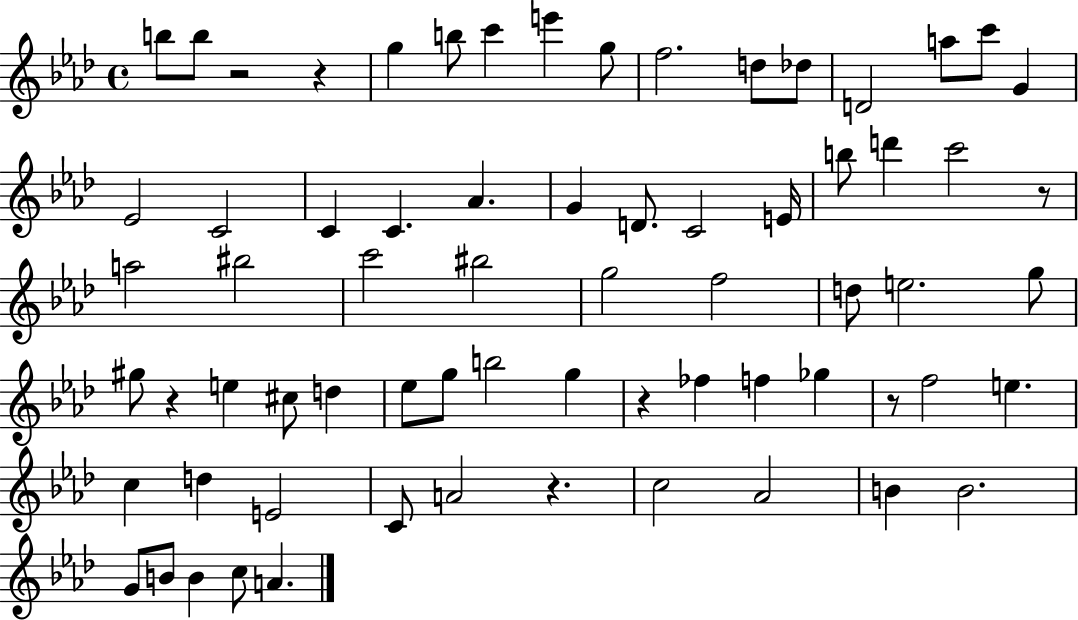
B5/e B5/e R/h R/q G5/q B5/e C6/q E6/q G5/e F5/h. D5/e Db5/e D4/h A5/e C6/e G4/q Eb4/h C4/h C4/q C4/q. Ab4/q. G4/q D4/e. C4/h E4/s B5/e D6/q C6/h R/e A5/h B#5/h C6/h B#5/h G5/h F5/h D5/e E5/h. G5/e G#5/e R/q E5/q C#5/e D5/q Eb5/e G5/e B5/h G5/q R/q Fb5/q F5/q Gb5/q R/e F5/h E5/q. C5/q D5/q E4/h C4/e A4/h R/q. C5/h Ab4/h B4/q B4/h. G4/e B4/e B4/q C5/e A4/q.